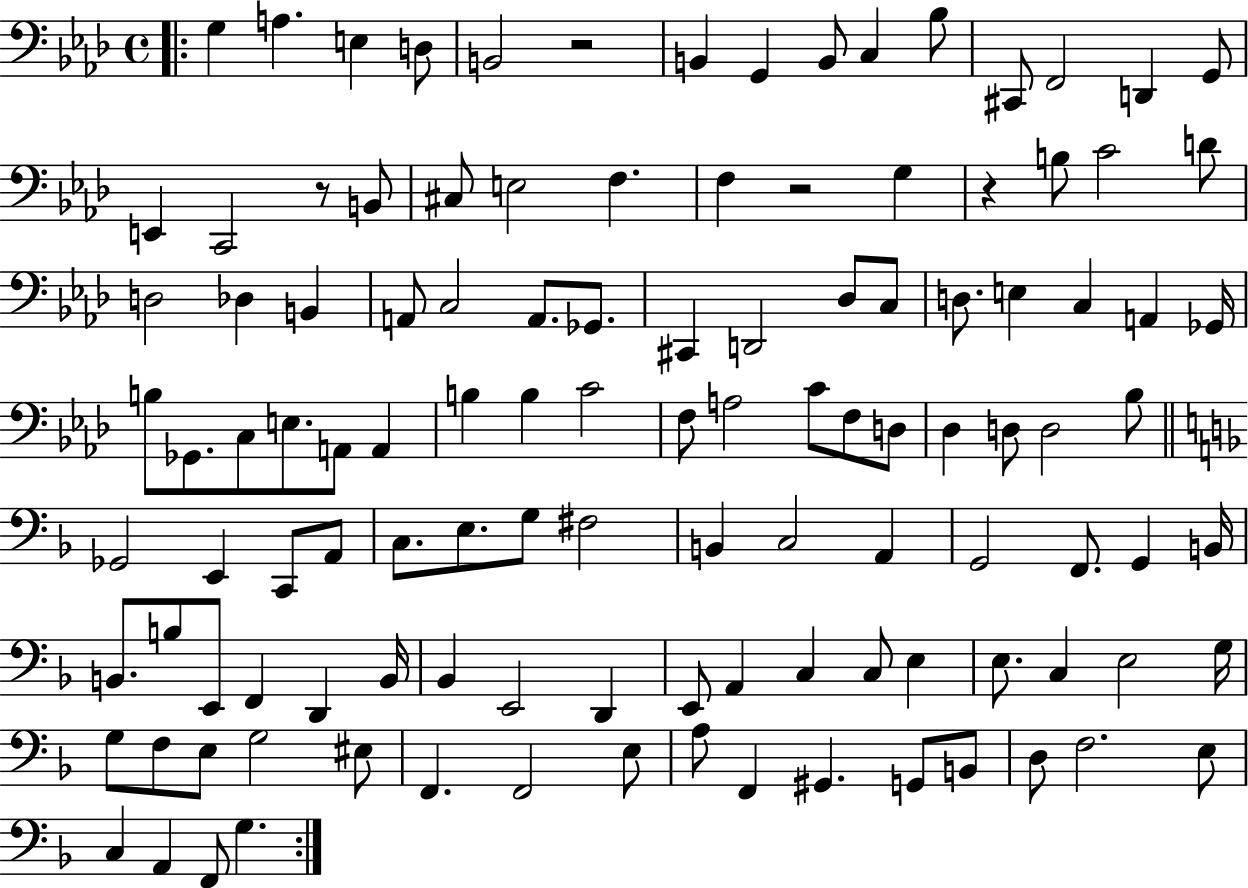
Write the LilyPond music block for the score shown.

{
  \clef bass
  \time 4/4
  \defaultTimeSignature
  \key aes \major
  \repeat volta 2 { \bar ".|:" g4 a4. e4 d8 | b,2 r2 | b,4 g,4 b,8 c4 bes8 | cis,8 f,2 d,4 g,8 | \break e,4 c,2 r8 b,8 | cis8 e2 f4. | f4 r2 g4 | r4 b8 c'2 d'8 | \break d2 des4 b,4 | a,8 c2 a,8. ges,8. | cis,4 d,2 des8 c8 | d8. e4 c4 a,4 ges,16 | \break b8 ges,8. c8 e8. a,8 a,4 | b4 b4 c'2 | f8 a2 c'8 f8 d8 | des4 d8 d2 bes8 | \break \bar "||" \break \key f \major ges,2 e,4 c,8 a,8 | c8. e8. g8 fis2 | b,4 c2 a,4 | g,2 f,8. g,4 b,16 | \break b,8. b8 e,8 f,4 d,4 b,16 | bes,4 e,2 d,4 | e,8 a,4 c4 c8 e4 | e8. c4 e2 g16 | \break g8 f8 e8 g2 eis8 | f,4. f,2 e8 | a8 f,4 gis,4. g,8 b,8 | d8 f2. e8 | \break c4 a,4 f,8 g4. | }
}